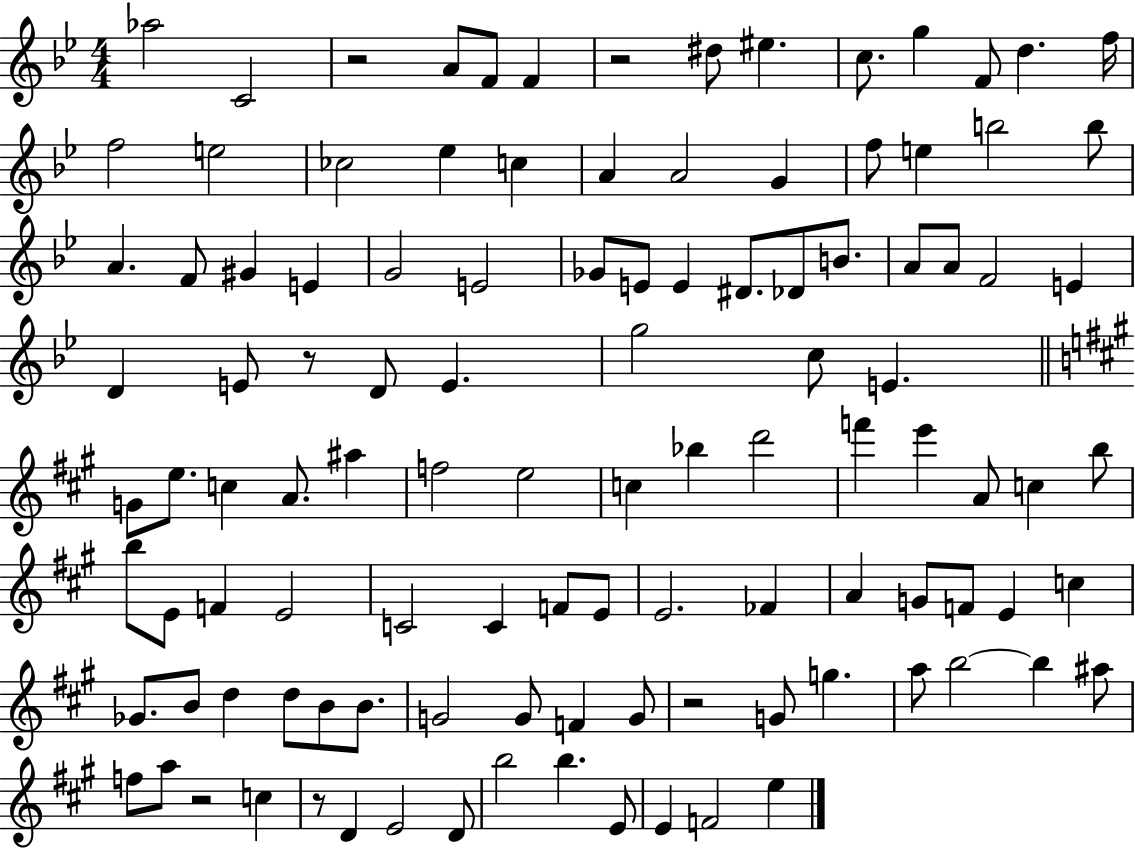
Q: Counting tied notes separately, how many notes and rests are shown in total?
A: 111